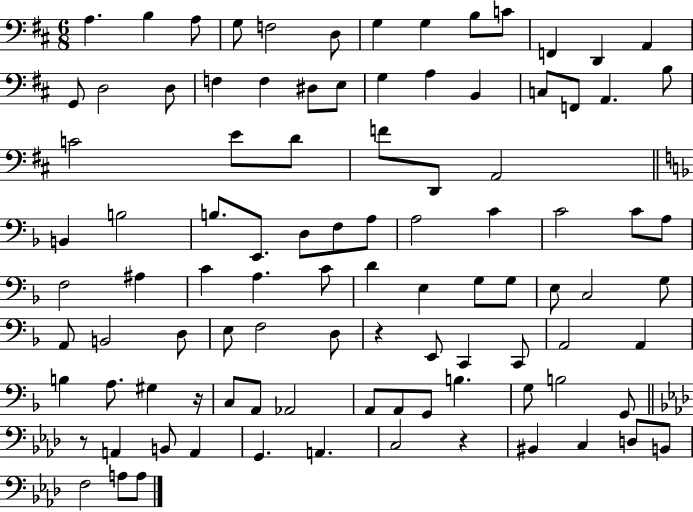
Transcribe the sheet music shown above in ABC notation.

X:1
T:
M:6/8
L:1/8
K:D clef=bass
A,3 B,2 A, | G, =F,4 D, | G,2 G,2 B, =C | =F,,2 D,,2 A,,2 |
G,, D,4 D, | =F,2 =F,2 ^D, E, | G,2 A,2 B,,2 | =C, =F,, A,,3 B, |
=C4 E D | =F D,, A,,4 ||
K:F clef=bass
=B,,2 =B,4 | =B,3/2 E,,3/2 D, F, A, | A,4 C2 | C4 C A, |
F,4 ^A,2 | C2 A,3 C | D2 E,2 G, G, | E, C,4 G, |
A,, =B,,4 D, | E, F,4 D, | z2 E,, C,,2 C,, | A,,4 A,,2 |
=B,2 A,3/2 ^G,2 z/2 | C, A,, _A,,4 | A,, A,, G,, =B,3 | G, =B,4 G,, ||
K:Ab clef=bass
z =A,,2 =B,, =A,,2 | G,,3 =A,,3 | C,4 z2 | ^B,,2 C,2 =D, =B,, |
F,4 =A, =A, |]